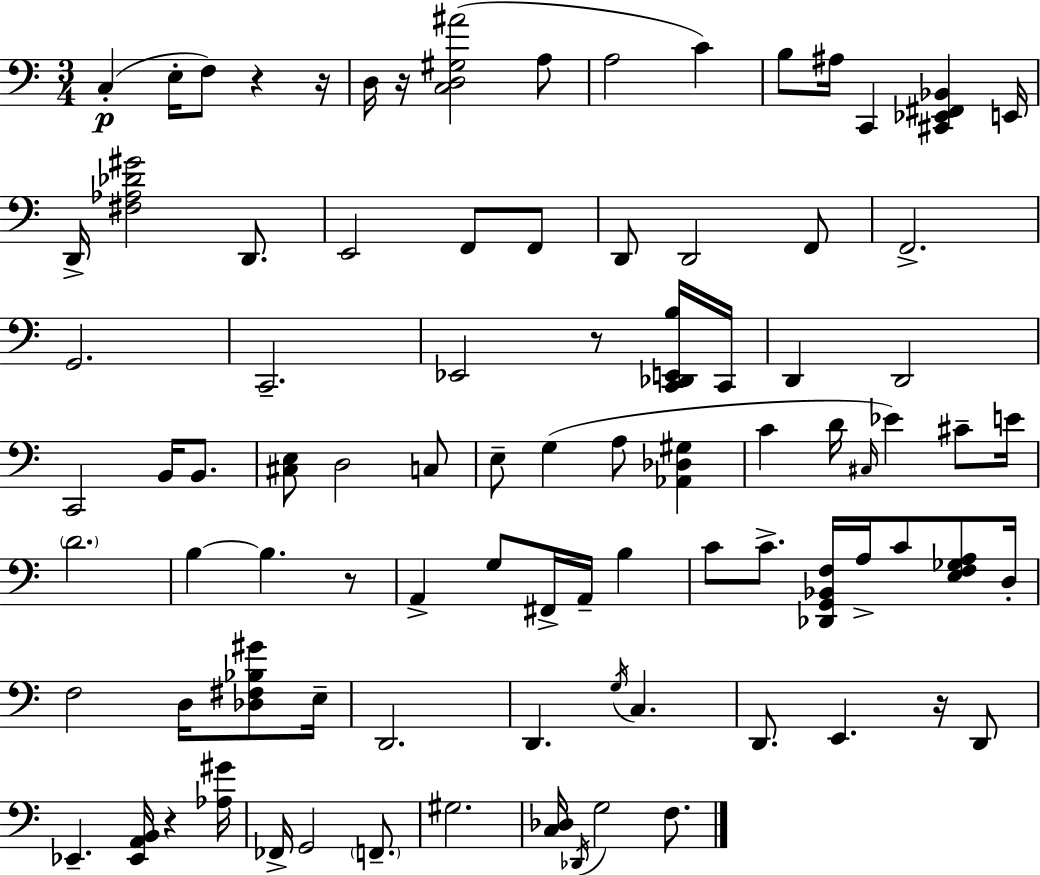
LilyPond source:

{
  \clef bass
  \numericTimeSignature
  \time 3/4
  \key a \minor
  c4-.(\p e16-. f8) r4 r16 | d16 r16 <c d gis ais'>2( a8 | a2 c'4) | b8 ais16 c,4 <cis, ees, fis, bes,>4 e,16 | \break d,16-> <fis aes des' gis'>2 d,8. | e,2 f,8 f,8 | d,8 d,2 f,8 | f,2.-> | \break g,2. | c,2.-- | ees,2 r8 <c, des, e, b>16 c,16 | d,4 d,2 | \break c,2 b,16 b,8. | <cis e>8 d2 c8 | e8-- g4( a8 <aes, des gis>4 | c'4 d'16 \grace { cis16 }) ees'4 cis'8-- e'16 | \break \parenthesize d'2. | b4~ b4. r8 | a,4-> g8 fis,16-> a,16-- b4 | c'8 c'8.-> <des, g, bes, f>16 a16-> c'8 <e f ges a>8 d16-. | \break f2 d16 <des fis bes gis'>8 e16-- | d,2. | d,4. \acciaccatura { g16 } c4. | d,8. e,4. r16 d,8 | \break ees,4.-- <ees, a, b,>16 r4 <aes gis'>16 | fes,16-> g,2 \parenthesize f,8.-- | gis2. | <c des>16 \acciaccatura { des,16 } g2 f8. | \break \bar "|."
}